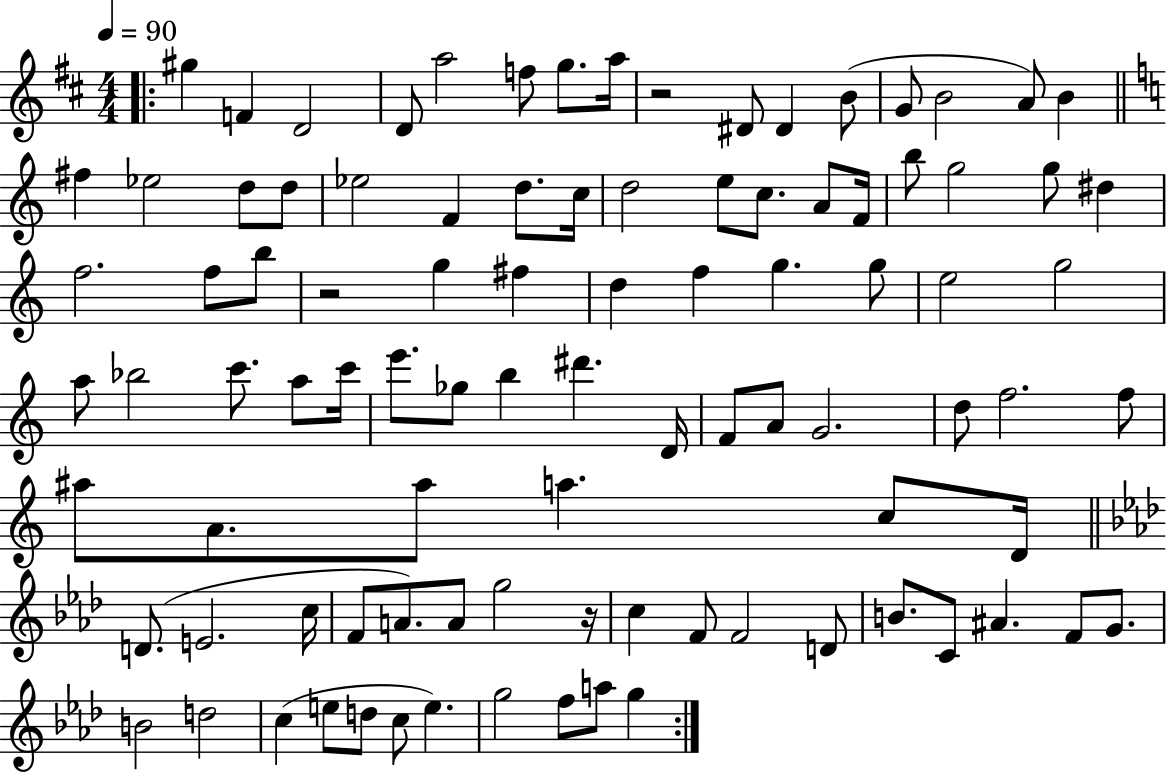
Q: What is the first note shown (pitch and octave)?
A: G#5